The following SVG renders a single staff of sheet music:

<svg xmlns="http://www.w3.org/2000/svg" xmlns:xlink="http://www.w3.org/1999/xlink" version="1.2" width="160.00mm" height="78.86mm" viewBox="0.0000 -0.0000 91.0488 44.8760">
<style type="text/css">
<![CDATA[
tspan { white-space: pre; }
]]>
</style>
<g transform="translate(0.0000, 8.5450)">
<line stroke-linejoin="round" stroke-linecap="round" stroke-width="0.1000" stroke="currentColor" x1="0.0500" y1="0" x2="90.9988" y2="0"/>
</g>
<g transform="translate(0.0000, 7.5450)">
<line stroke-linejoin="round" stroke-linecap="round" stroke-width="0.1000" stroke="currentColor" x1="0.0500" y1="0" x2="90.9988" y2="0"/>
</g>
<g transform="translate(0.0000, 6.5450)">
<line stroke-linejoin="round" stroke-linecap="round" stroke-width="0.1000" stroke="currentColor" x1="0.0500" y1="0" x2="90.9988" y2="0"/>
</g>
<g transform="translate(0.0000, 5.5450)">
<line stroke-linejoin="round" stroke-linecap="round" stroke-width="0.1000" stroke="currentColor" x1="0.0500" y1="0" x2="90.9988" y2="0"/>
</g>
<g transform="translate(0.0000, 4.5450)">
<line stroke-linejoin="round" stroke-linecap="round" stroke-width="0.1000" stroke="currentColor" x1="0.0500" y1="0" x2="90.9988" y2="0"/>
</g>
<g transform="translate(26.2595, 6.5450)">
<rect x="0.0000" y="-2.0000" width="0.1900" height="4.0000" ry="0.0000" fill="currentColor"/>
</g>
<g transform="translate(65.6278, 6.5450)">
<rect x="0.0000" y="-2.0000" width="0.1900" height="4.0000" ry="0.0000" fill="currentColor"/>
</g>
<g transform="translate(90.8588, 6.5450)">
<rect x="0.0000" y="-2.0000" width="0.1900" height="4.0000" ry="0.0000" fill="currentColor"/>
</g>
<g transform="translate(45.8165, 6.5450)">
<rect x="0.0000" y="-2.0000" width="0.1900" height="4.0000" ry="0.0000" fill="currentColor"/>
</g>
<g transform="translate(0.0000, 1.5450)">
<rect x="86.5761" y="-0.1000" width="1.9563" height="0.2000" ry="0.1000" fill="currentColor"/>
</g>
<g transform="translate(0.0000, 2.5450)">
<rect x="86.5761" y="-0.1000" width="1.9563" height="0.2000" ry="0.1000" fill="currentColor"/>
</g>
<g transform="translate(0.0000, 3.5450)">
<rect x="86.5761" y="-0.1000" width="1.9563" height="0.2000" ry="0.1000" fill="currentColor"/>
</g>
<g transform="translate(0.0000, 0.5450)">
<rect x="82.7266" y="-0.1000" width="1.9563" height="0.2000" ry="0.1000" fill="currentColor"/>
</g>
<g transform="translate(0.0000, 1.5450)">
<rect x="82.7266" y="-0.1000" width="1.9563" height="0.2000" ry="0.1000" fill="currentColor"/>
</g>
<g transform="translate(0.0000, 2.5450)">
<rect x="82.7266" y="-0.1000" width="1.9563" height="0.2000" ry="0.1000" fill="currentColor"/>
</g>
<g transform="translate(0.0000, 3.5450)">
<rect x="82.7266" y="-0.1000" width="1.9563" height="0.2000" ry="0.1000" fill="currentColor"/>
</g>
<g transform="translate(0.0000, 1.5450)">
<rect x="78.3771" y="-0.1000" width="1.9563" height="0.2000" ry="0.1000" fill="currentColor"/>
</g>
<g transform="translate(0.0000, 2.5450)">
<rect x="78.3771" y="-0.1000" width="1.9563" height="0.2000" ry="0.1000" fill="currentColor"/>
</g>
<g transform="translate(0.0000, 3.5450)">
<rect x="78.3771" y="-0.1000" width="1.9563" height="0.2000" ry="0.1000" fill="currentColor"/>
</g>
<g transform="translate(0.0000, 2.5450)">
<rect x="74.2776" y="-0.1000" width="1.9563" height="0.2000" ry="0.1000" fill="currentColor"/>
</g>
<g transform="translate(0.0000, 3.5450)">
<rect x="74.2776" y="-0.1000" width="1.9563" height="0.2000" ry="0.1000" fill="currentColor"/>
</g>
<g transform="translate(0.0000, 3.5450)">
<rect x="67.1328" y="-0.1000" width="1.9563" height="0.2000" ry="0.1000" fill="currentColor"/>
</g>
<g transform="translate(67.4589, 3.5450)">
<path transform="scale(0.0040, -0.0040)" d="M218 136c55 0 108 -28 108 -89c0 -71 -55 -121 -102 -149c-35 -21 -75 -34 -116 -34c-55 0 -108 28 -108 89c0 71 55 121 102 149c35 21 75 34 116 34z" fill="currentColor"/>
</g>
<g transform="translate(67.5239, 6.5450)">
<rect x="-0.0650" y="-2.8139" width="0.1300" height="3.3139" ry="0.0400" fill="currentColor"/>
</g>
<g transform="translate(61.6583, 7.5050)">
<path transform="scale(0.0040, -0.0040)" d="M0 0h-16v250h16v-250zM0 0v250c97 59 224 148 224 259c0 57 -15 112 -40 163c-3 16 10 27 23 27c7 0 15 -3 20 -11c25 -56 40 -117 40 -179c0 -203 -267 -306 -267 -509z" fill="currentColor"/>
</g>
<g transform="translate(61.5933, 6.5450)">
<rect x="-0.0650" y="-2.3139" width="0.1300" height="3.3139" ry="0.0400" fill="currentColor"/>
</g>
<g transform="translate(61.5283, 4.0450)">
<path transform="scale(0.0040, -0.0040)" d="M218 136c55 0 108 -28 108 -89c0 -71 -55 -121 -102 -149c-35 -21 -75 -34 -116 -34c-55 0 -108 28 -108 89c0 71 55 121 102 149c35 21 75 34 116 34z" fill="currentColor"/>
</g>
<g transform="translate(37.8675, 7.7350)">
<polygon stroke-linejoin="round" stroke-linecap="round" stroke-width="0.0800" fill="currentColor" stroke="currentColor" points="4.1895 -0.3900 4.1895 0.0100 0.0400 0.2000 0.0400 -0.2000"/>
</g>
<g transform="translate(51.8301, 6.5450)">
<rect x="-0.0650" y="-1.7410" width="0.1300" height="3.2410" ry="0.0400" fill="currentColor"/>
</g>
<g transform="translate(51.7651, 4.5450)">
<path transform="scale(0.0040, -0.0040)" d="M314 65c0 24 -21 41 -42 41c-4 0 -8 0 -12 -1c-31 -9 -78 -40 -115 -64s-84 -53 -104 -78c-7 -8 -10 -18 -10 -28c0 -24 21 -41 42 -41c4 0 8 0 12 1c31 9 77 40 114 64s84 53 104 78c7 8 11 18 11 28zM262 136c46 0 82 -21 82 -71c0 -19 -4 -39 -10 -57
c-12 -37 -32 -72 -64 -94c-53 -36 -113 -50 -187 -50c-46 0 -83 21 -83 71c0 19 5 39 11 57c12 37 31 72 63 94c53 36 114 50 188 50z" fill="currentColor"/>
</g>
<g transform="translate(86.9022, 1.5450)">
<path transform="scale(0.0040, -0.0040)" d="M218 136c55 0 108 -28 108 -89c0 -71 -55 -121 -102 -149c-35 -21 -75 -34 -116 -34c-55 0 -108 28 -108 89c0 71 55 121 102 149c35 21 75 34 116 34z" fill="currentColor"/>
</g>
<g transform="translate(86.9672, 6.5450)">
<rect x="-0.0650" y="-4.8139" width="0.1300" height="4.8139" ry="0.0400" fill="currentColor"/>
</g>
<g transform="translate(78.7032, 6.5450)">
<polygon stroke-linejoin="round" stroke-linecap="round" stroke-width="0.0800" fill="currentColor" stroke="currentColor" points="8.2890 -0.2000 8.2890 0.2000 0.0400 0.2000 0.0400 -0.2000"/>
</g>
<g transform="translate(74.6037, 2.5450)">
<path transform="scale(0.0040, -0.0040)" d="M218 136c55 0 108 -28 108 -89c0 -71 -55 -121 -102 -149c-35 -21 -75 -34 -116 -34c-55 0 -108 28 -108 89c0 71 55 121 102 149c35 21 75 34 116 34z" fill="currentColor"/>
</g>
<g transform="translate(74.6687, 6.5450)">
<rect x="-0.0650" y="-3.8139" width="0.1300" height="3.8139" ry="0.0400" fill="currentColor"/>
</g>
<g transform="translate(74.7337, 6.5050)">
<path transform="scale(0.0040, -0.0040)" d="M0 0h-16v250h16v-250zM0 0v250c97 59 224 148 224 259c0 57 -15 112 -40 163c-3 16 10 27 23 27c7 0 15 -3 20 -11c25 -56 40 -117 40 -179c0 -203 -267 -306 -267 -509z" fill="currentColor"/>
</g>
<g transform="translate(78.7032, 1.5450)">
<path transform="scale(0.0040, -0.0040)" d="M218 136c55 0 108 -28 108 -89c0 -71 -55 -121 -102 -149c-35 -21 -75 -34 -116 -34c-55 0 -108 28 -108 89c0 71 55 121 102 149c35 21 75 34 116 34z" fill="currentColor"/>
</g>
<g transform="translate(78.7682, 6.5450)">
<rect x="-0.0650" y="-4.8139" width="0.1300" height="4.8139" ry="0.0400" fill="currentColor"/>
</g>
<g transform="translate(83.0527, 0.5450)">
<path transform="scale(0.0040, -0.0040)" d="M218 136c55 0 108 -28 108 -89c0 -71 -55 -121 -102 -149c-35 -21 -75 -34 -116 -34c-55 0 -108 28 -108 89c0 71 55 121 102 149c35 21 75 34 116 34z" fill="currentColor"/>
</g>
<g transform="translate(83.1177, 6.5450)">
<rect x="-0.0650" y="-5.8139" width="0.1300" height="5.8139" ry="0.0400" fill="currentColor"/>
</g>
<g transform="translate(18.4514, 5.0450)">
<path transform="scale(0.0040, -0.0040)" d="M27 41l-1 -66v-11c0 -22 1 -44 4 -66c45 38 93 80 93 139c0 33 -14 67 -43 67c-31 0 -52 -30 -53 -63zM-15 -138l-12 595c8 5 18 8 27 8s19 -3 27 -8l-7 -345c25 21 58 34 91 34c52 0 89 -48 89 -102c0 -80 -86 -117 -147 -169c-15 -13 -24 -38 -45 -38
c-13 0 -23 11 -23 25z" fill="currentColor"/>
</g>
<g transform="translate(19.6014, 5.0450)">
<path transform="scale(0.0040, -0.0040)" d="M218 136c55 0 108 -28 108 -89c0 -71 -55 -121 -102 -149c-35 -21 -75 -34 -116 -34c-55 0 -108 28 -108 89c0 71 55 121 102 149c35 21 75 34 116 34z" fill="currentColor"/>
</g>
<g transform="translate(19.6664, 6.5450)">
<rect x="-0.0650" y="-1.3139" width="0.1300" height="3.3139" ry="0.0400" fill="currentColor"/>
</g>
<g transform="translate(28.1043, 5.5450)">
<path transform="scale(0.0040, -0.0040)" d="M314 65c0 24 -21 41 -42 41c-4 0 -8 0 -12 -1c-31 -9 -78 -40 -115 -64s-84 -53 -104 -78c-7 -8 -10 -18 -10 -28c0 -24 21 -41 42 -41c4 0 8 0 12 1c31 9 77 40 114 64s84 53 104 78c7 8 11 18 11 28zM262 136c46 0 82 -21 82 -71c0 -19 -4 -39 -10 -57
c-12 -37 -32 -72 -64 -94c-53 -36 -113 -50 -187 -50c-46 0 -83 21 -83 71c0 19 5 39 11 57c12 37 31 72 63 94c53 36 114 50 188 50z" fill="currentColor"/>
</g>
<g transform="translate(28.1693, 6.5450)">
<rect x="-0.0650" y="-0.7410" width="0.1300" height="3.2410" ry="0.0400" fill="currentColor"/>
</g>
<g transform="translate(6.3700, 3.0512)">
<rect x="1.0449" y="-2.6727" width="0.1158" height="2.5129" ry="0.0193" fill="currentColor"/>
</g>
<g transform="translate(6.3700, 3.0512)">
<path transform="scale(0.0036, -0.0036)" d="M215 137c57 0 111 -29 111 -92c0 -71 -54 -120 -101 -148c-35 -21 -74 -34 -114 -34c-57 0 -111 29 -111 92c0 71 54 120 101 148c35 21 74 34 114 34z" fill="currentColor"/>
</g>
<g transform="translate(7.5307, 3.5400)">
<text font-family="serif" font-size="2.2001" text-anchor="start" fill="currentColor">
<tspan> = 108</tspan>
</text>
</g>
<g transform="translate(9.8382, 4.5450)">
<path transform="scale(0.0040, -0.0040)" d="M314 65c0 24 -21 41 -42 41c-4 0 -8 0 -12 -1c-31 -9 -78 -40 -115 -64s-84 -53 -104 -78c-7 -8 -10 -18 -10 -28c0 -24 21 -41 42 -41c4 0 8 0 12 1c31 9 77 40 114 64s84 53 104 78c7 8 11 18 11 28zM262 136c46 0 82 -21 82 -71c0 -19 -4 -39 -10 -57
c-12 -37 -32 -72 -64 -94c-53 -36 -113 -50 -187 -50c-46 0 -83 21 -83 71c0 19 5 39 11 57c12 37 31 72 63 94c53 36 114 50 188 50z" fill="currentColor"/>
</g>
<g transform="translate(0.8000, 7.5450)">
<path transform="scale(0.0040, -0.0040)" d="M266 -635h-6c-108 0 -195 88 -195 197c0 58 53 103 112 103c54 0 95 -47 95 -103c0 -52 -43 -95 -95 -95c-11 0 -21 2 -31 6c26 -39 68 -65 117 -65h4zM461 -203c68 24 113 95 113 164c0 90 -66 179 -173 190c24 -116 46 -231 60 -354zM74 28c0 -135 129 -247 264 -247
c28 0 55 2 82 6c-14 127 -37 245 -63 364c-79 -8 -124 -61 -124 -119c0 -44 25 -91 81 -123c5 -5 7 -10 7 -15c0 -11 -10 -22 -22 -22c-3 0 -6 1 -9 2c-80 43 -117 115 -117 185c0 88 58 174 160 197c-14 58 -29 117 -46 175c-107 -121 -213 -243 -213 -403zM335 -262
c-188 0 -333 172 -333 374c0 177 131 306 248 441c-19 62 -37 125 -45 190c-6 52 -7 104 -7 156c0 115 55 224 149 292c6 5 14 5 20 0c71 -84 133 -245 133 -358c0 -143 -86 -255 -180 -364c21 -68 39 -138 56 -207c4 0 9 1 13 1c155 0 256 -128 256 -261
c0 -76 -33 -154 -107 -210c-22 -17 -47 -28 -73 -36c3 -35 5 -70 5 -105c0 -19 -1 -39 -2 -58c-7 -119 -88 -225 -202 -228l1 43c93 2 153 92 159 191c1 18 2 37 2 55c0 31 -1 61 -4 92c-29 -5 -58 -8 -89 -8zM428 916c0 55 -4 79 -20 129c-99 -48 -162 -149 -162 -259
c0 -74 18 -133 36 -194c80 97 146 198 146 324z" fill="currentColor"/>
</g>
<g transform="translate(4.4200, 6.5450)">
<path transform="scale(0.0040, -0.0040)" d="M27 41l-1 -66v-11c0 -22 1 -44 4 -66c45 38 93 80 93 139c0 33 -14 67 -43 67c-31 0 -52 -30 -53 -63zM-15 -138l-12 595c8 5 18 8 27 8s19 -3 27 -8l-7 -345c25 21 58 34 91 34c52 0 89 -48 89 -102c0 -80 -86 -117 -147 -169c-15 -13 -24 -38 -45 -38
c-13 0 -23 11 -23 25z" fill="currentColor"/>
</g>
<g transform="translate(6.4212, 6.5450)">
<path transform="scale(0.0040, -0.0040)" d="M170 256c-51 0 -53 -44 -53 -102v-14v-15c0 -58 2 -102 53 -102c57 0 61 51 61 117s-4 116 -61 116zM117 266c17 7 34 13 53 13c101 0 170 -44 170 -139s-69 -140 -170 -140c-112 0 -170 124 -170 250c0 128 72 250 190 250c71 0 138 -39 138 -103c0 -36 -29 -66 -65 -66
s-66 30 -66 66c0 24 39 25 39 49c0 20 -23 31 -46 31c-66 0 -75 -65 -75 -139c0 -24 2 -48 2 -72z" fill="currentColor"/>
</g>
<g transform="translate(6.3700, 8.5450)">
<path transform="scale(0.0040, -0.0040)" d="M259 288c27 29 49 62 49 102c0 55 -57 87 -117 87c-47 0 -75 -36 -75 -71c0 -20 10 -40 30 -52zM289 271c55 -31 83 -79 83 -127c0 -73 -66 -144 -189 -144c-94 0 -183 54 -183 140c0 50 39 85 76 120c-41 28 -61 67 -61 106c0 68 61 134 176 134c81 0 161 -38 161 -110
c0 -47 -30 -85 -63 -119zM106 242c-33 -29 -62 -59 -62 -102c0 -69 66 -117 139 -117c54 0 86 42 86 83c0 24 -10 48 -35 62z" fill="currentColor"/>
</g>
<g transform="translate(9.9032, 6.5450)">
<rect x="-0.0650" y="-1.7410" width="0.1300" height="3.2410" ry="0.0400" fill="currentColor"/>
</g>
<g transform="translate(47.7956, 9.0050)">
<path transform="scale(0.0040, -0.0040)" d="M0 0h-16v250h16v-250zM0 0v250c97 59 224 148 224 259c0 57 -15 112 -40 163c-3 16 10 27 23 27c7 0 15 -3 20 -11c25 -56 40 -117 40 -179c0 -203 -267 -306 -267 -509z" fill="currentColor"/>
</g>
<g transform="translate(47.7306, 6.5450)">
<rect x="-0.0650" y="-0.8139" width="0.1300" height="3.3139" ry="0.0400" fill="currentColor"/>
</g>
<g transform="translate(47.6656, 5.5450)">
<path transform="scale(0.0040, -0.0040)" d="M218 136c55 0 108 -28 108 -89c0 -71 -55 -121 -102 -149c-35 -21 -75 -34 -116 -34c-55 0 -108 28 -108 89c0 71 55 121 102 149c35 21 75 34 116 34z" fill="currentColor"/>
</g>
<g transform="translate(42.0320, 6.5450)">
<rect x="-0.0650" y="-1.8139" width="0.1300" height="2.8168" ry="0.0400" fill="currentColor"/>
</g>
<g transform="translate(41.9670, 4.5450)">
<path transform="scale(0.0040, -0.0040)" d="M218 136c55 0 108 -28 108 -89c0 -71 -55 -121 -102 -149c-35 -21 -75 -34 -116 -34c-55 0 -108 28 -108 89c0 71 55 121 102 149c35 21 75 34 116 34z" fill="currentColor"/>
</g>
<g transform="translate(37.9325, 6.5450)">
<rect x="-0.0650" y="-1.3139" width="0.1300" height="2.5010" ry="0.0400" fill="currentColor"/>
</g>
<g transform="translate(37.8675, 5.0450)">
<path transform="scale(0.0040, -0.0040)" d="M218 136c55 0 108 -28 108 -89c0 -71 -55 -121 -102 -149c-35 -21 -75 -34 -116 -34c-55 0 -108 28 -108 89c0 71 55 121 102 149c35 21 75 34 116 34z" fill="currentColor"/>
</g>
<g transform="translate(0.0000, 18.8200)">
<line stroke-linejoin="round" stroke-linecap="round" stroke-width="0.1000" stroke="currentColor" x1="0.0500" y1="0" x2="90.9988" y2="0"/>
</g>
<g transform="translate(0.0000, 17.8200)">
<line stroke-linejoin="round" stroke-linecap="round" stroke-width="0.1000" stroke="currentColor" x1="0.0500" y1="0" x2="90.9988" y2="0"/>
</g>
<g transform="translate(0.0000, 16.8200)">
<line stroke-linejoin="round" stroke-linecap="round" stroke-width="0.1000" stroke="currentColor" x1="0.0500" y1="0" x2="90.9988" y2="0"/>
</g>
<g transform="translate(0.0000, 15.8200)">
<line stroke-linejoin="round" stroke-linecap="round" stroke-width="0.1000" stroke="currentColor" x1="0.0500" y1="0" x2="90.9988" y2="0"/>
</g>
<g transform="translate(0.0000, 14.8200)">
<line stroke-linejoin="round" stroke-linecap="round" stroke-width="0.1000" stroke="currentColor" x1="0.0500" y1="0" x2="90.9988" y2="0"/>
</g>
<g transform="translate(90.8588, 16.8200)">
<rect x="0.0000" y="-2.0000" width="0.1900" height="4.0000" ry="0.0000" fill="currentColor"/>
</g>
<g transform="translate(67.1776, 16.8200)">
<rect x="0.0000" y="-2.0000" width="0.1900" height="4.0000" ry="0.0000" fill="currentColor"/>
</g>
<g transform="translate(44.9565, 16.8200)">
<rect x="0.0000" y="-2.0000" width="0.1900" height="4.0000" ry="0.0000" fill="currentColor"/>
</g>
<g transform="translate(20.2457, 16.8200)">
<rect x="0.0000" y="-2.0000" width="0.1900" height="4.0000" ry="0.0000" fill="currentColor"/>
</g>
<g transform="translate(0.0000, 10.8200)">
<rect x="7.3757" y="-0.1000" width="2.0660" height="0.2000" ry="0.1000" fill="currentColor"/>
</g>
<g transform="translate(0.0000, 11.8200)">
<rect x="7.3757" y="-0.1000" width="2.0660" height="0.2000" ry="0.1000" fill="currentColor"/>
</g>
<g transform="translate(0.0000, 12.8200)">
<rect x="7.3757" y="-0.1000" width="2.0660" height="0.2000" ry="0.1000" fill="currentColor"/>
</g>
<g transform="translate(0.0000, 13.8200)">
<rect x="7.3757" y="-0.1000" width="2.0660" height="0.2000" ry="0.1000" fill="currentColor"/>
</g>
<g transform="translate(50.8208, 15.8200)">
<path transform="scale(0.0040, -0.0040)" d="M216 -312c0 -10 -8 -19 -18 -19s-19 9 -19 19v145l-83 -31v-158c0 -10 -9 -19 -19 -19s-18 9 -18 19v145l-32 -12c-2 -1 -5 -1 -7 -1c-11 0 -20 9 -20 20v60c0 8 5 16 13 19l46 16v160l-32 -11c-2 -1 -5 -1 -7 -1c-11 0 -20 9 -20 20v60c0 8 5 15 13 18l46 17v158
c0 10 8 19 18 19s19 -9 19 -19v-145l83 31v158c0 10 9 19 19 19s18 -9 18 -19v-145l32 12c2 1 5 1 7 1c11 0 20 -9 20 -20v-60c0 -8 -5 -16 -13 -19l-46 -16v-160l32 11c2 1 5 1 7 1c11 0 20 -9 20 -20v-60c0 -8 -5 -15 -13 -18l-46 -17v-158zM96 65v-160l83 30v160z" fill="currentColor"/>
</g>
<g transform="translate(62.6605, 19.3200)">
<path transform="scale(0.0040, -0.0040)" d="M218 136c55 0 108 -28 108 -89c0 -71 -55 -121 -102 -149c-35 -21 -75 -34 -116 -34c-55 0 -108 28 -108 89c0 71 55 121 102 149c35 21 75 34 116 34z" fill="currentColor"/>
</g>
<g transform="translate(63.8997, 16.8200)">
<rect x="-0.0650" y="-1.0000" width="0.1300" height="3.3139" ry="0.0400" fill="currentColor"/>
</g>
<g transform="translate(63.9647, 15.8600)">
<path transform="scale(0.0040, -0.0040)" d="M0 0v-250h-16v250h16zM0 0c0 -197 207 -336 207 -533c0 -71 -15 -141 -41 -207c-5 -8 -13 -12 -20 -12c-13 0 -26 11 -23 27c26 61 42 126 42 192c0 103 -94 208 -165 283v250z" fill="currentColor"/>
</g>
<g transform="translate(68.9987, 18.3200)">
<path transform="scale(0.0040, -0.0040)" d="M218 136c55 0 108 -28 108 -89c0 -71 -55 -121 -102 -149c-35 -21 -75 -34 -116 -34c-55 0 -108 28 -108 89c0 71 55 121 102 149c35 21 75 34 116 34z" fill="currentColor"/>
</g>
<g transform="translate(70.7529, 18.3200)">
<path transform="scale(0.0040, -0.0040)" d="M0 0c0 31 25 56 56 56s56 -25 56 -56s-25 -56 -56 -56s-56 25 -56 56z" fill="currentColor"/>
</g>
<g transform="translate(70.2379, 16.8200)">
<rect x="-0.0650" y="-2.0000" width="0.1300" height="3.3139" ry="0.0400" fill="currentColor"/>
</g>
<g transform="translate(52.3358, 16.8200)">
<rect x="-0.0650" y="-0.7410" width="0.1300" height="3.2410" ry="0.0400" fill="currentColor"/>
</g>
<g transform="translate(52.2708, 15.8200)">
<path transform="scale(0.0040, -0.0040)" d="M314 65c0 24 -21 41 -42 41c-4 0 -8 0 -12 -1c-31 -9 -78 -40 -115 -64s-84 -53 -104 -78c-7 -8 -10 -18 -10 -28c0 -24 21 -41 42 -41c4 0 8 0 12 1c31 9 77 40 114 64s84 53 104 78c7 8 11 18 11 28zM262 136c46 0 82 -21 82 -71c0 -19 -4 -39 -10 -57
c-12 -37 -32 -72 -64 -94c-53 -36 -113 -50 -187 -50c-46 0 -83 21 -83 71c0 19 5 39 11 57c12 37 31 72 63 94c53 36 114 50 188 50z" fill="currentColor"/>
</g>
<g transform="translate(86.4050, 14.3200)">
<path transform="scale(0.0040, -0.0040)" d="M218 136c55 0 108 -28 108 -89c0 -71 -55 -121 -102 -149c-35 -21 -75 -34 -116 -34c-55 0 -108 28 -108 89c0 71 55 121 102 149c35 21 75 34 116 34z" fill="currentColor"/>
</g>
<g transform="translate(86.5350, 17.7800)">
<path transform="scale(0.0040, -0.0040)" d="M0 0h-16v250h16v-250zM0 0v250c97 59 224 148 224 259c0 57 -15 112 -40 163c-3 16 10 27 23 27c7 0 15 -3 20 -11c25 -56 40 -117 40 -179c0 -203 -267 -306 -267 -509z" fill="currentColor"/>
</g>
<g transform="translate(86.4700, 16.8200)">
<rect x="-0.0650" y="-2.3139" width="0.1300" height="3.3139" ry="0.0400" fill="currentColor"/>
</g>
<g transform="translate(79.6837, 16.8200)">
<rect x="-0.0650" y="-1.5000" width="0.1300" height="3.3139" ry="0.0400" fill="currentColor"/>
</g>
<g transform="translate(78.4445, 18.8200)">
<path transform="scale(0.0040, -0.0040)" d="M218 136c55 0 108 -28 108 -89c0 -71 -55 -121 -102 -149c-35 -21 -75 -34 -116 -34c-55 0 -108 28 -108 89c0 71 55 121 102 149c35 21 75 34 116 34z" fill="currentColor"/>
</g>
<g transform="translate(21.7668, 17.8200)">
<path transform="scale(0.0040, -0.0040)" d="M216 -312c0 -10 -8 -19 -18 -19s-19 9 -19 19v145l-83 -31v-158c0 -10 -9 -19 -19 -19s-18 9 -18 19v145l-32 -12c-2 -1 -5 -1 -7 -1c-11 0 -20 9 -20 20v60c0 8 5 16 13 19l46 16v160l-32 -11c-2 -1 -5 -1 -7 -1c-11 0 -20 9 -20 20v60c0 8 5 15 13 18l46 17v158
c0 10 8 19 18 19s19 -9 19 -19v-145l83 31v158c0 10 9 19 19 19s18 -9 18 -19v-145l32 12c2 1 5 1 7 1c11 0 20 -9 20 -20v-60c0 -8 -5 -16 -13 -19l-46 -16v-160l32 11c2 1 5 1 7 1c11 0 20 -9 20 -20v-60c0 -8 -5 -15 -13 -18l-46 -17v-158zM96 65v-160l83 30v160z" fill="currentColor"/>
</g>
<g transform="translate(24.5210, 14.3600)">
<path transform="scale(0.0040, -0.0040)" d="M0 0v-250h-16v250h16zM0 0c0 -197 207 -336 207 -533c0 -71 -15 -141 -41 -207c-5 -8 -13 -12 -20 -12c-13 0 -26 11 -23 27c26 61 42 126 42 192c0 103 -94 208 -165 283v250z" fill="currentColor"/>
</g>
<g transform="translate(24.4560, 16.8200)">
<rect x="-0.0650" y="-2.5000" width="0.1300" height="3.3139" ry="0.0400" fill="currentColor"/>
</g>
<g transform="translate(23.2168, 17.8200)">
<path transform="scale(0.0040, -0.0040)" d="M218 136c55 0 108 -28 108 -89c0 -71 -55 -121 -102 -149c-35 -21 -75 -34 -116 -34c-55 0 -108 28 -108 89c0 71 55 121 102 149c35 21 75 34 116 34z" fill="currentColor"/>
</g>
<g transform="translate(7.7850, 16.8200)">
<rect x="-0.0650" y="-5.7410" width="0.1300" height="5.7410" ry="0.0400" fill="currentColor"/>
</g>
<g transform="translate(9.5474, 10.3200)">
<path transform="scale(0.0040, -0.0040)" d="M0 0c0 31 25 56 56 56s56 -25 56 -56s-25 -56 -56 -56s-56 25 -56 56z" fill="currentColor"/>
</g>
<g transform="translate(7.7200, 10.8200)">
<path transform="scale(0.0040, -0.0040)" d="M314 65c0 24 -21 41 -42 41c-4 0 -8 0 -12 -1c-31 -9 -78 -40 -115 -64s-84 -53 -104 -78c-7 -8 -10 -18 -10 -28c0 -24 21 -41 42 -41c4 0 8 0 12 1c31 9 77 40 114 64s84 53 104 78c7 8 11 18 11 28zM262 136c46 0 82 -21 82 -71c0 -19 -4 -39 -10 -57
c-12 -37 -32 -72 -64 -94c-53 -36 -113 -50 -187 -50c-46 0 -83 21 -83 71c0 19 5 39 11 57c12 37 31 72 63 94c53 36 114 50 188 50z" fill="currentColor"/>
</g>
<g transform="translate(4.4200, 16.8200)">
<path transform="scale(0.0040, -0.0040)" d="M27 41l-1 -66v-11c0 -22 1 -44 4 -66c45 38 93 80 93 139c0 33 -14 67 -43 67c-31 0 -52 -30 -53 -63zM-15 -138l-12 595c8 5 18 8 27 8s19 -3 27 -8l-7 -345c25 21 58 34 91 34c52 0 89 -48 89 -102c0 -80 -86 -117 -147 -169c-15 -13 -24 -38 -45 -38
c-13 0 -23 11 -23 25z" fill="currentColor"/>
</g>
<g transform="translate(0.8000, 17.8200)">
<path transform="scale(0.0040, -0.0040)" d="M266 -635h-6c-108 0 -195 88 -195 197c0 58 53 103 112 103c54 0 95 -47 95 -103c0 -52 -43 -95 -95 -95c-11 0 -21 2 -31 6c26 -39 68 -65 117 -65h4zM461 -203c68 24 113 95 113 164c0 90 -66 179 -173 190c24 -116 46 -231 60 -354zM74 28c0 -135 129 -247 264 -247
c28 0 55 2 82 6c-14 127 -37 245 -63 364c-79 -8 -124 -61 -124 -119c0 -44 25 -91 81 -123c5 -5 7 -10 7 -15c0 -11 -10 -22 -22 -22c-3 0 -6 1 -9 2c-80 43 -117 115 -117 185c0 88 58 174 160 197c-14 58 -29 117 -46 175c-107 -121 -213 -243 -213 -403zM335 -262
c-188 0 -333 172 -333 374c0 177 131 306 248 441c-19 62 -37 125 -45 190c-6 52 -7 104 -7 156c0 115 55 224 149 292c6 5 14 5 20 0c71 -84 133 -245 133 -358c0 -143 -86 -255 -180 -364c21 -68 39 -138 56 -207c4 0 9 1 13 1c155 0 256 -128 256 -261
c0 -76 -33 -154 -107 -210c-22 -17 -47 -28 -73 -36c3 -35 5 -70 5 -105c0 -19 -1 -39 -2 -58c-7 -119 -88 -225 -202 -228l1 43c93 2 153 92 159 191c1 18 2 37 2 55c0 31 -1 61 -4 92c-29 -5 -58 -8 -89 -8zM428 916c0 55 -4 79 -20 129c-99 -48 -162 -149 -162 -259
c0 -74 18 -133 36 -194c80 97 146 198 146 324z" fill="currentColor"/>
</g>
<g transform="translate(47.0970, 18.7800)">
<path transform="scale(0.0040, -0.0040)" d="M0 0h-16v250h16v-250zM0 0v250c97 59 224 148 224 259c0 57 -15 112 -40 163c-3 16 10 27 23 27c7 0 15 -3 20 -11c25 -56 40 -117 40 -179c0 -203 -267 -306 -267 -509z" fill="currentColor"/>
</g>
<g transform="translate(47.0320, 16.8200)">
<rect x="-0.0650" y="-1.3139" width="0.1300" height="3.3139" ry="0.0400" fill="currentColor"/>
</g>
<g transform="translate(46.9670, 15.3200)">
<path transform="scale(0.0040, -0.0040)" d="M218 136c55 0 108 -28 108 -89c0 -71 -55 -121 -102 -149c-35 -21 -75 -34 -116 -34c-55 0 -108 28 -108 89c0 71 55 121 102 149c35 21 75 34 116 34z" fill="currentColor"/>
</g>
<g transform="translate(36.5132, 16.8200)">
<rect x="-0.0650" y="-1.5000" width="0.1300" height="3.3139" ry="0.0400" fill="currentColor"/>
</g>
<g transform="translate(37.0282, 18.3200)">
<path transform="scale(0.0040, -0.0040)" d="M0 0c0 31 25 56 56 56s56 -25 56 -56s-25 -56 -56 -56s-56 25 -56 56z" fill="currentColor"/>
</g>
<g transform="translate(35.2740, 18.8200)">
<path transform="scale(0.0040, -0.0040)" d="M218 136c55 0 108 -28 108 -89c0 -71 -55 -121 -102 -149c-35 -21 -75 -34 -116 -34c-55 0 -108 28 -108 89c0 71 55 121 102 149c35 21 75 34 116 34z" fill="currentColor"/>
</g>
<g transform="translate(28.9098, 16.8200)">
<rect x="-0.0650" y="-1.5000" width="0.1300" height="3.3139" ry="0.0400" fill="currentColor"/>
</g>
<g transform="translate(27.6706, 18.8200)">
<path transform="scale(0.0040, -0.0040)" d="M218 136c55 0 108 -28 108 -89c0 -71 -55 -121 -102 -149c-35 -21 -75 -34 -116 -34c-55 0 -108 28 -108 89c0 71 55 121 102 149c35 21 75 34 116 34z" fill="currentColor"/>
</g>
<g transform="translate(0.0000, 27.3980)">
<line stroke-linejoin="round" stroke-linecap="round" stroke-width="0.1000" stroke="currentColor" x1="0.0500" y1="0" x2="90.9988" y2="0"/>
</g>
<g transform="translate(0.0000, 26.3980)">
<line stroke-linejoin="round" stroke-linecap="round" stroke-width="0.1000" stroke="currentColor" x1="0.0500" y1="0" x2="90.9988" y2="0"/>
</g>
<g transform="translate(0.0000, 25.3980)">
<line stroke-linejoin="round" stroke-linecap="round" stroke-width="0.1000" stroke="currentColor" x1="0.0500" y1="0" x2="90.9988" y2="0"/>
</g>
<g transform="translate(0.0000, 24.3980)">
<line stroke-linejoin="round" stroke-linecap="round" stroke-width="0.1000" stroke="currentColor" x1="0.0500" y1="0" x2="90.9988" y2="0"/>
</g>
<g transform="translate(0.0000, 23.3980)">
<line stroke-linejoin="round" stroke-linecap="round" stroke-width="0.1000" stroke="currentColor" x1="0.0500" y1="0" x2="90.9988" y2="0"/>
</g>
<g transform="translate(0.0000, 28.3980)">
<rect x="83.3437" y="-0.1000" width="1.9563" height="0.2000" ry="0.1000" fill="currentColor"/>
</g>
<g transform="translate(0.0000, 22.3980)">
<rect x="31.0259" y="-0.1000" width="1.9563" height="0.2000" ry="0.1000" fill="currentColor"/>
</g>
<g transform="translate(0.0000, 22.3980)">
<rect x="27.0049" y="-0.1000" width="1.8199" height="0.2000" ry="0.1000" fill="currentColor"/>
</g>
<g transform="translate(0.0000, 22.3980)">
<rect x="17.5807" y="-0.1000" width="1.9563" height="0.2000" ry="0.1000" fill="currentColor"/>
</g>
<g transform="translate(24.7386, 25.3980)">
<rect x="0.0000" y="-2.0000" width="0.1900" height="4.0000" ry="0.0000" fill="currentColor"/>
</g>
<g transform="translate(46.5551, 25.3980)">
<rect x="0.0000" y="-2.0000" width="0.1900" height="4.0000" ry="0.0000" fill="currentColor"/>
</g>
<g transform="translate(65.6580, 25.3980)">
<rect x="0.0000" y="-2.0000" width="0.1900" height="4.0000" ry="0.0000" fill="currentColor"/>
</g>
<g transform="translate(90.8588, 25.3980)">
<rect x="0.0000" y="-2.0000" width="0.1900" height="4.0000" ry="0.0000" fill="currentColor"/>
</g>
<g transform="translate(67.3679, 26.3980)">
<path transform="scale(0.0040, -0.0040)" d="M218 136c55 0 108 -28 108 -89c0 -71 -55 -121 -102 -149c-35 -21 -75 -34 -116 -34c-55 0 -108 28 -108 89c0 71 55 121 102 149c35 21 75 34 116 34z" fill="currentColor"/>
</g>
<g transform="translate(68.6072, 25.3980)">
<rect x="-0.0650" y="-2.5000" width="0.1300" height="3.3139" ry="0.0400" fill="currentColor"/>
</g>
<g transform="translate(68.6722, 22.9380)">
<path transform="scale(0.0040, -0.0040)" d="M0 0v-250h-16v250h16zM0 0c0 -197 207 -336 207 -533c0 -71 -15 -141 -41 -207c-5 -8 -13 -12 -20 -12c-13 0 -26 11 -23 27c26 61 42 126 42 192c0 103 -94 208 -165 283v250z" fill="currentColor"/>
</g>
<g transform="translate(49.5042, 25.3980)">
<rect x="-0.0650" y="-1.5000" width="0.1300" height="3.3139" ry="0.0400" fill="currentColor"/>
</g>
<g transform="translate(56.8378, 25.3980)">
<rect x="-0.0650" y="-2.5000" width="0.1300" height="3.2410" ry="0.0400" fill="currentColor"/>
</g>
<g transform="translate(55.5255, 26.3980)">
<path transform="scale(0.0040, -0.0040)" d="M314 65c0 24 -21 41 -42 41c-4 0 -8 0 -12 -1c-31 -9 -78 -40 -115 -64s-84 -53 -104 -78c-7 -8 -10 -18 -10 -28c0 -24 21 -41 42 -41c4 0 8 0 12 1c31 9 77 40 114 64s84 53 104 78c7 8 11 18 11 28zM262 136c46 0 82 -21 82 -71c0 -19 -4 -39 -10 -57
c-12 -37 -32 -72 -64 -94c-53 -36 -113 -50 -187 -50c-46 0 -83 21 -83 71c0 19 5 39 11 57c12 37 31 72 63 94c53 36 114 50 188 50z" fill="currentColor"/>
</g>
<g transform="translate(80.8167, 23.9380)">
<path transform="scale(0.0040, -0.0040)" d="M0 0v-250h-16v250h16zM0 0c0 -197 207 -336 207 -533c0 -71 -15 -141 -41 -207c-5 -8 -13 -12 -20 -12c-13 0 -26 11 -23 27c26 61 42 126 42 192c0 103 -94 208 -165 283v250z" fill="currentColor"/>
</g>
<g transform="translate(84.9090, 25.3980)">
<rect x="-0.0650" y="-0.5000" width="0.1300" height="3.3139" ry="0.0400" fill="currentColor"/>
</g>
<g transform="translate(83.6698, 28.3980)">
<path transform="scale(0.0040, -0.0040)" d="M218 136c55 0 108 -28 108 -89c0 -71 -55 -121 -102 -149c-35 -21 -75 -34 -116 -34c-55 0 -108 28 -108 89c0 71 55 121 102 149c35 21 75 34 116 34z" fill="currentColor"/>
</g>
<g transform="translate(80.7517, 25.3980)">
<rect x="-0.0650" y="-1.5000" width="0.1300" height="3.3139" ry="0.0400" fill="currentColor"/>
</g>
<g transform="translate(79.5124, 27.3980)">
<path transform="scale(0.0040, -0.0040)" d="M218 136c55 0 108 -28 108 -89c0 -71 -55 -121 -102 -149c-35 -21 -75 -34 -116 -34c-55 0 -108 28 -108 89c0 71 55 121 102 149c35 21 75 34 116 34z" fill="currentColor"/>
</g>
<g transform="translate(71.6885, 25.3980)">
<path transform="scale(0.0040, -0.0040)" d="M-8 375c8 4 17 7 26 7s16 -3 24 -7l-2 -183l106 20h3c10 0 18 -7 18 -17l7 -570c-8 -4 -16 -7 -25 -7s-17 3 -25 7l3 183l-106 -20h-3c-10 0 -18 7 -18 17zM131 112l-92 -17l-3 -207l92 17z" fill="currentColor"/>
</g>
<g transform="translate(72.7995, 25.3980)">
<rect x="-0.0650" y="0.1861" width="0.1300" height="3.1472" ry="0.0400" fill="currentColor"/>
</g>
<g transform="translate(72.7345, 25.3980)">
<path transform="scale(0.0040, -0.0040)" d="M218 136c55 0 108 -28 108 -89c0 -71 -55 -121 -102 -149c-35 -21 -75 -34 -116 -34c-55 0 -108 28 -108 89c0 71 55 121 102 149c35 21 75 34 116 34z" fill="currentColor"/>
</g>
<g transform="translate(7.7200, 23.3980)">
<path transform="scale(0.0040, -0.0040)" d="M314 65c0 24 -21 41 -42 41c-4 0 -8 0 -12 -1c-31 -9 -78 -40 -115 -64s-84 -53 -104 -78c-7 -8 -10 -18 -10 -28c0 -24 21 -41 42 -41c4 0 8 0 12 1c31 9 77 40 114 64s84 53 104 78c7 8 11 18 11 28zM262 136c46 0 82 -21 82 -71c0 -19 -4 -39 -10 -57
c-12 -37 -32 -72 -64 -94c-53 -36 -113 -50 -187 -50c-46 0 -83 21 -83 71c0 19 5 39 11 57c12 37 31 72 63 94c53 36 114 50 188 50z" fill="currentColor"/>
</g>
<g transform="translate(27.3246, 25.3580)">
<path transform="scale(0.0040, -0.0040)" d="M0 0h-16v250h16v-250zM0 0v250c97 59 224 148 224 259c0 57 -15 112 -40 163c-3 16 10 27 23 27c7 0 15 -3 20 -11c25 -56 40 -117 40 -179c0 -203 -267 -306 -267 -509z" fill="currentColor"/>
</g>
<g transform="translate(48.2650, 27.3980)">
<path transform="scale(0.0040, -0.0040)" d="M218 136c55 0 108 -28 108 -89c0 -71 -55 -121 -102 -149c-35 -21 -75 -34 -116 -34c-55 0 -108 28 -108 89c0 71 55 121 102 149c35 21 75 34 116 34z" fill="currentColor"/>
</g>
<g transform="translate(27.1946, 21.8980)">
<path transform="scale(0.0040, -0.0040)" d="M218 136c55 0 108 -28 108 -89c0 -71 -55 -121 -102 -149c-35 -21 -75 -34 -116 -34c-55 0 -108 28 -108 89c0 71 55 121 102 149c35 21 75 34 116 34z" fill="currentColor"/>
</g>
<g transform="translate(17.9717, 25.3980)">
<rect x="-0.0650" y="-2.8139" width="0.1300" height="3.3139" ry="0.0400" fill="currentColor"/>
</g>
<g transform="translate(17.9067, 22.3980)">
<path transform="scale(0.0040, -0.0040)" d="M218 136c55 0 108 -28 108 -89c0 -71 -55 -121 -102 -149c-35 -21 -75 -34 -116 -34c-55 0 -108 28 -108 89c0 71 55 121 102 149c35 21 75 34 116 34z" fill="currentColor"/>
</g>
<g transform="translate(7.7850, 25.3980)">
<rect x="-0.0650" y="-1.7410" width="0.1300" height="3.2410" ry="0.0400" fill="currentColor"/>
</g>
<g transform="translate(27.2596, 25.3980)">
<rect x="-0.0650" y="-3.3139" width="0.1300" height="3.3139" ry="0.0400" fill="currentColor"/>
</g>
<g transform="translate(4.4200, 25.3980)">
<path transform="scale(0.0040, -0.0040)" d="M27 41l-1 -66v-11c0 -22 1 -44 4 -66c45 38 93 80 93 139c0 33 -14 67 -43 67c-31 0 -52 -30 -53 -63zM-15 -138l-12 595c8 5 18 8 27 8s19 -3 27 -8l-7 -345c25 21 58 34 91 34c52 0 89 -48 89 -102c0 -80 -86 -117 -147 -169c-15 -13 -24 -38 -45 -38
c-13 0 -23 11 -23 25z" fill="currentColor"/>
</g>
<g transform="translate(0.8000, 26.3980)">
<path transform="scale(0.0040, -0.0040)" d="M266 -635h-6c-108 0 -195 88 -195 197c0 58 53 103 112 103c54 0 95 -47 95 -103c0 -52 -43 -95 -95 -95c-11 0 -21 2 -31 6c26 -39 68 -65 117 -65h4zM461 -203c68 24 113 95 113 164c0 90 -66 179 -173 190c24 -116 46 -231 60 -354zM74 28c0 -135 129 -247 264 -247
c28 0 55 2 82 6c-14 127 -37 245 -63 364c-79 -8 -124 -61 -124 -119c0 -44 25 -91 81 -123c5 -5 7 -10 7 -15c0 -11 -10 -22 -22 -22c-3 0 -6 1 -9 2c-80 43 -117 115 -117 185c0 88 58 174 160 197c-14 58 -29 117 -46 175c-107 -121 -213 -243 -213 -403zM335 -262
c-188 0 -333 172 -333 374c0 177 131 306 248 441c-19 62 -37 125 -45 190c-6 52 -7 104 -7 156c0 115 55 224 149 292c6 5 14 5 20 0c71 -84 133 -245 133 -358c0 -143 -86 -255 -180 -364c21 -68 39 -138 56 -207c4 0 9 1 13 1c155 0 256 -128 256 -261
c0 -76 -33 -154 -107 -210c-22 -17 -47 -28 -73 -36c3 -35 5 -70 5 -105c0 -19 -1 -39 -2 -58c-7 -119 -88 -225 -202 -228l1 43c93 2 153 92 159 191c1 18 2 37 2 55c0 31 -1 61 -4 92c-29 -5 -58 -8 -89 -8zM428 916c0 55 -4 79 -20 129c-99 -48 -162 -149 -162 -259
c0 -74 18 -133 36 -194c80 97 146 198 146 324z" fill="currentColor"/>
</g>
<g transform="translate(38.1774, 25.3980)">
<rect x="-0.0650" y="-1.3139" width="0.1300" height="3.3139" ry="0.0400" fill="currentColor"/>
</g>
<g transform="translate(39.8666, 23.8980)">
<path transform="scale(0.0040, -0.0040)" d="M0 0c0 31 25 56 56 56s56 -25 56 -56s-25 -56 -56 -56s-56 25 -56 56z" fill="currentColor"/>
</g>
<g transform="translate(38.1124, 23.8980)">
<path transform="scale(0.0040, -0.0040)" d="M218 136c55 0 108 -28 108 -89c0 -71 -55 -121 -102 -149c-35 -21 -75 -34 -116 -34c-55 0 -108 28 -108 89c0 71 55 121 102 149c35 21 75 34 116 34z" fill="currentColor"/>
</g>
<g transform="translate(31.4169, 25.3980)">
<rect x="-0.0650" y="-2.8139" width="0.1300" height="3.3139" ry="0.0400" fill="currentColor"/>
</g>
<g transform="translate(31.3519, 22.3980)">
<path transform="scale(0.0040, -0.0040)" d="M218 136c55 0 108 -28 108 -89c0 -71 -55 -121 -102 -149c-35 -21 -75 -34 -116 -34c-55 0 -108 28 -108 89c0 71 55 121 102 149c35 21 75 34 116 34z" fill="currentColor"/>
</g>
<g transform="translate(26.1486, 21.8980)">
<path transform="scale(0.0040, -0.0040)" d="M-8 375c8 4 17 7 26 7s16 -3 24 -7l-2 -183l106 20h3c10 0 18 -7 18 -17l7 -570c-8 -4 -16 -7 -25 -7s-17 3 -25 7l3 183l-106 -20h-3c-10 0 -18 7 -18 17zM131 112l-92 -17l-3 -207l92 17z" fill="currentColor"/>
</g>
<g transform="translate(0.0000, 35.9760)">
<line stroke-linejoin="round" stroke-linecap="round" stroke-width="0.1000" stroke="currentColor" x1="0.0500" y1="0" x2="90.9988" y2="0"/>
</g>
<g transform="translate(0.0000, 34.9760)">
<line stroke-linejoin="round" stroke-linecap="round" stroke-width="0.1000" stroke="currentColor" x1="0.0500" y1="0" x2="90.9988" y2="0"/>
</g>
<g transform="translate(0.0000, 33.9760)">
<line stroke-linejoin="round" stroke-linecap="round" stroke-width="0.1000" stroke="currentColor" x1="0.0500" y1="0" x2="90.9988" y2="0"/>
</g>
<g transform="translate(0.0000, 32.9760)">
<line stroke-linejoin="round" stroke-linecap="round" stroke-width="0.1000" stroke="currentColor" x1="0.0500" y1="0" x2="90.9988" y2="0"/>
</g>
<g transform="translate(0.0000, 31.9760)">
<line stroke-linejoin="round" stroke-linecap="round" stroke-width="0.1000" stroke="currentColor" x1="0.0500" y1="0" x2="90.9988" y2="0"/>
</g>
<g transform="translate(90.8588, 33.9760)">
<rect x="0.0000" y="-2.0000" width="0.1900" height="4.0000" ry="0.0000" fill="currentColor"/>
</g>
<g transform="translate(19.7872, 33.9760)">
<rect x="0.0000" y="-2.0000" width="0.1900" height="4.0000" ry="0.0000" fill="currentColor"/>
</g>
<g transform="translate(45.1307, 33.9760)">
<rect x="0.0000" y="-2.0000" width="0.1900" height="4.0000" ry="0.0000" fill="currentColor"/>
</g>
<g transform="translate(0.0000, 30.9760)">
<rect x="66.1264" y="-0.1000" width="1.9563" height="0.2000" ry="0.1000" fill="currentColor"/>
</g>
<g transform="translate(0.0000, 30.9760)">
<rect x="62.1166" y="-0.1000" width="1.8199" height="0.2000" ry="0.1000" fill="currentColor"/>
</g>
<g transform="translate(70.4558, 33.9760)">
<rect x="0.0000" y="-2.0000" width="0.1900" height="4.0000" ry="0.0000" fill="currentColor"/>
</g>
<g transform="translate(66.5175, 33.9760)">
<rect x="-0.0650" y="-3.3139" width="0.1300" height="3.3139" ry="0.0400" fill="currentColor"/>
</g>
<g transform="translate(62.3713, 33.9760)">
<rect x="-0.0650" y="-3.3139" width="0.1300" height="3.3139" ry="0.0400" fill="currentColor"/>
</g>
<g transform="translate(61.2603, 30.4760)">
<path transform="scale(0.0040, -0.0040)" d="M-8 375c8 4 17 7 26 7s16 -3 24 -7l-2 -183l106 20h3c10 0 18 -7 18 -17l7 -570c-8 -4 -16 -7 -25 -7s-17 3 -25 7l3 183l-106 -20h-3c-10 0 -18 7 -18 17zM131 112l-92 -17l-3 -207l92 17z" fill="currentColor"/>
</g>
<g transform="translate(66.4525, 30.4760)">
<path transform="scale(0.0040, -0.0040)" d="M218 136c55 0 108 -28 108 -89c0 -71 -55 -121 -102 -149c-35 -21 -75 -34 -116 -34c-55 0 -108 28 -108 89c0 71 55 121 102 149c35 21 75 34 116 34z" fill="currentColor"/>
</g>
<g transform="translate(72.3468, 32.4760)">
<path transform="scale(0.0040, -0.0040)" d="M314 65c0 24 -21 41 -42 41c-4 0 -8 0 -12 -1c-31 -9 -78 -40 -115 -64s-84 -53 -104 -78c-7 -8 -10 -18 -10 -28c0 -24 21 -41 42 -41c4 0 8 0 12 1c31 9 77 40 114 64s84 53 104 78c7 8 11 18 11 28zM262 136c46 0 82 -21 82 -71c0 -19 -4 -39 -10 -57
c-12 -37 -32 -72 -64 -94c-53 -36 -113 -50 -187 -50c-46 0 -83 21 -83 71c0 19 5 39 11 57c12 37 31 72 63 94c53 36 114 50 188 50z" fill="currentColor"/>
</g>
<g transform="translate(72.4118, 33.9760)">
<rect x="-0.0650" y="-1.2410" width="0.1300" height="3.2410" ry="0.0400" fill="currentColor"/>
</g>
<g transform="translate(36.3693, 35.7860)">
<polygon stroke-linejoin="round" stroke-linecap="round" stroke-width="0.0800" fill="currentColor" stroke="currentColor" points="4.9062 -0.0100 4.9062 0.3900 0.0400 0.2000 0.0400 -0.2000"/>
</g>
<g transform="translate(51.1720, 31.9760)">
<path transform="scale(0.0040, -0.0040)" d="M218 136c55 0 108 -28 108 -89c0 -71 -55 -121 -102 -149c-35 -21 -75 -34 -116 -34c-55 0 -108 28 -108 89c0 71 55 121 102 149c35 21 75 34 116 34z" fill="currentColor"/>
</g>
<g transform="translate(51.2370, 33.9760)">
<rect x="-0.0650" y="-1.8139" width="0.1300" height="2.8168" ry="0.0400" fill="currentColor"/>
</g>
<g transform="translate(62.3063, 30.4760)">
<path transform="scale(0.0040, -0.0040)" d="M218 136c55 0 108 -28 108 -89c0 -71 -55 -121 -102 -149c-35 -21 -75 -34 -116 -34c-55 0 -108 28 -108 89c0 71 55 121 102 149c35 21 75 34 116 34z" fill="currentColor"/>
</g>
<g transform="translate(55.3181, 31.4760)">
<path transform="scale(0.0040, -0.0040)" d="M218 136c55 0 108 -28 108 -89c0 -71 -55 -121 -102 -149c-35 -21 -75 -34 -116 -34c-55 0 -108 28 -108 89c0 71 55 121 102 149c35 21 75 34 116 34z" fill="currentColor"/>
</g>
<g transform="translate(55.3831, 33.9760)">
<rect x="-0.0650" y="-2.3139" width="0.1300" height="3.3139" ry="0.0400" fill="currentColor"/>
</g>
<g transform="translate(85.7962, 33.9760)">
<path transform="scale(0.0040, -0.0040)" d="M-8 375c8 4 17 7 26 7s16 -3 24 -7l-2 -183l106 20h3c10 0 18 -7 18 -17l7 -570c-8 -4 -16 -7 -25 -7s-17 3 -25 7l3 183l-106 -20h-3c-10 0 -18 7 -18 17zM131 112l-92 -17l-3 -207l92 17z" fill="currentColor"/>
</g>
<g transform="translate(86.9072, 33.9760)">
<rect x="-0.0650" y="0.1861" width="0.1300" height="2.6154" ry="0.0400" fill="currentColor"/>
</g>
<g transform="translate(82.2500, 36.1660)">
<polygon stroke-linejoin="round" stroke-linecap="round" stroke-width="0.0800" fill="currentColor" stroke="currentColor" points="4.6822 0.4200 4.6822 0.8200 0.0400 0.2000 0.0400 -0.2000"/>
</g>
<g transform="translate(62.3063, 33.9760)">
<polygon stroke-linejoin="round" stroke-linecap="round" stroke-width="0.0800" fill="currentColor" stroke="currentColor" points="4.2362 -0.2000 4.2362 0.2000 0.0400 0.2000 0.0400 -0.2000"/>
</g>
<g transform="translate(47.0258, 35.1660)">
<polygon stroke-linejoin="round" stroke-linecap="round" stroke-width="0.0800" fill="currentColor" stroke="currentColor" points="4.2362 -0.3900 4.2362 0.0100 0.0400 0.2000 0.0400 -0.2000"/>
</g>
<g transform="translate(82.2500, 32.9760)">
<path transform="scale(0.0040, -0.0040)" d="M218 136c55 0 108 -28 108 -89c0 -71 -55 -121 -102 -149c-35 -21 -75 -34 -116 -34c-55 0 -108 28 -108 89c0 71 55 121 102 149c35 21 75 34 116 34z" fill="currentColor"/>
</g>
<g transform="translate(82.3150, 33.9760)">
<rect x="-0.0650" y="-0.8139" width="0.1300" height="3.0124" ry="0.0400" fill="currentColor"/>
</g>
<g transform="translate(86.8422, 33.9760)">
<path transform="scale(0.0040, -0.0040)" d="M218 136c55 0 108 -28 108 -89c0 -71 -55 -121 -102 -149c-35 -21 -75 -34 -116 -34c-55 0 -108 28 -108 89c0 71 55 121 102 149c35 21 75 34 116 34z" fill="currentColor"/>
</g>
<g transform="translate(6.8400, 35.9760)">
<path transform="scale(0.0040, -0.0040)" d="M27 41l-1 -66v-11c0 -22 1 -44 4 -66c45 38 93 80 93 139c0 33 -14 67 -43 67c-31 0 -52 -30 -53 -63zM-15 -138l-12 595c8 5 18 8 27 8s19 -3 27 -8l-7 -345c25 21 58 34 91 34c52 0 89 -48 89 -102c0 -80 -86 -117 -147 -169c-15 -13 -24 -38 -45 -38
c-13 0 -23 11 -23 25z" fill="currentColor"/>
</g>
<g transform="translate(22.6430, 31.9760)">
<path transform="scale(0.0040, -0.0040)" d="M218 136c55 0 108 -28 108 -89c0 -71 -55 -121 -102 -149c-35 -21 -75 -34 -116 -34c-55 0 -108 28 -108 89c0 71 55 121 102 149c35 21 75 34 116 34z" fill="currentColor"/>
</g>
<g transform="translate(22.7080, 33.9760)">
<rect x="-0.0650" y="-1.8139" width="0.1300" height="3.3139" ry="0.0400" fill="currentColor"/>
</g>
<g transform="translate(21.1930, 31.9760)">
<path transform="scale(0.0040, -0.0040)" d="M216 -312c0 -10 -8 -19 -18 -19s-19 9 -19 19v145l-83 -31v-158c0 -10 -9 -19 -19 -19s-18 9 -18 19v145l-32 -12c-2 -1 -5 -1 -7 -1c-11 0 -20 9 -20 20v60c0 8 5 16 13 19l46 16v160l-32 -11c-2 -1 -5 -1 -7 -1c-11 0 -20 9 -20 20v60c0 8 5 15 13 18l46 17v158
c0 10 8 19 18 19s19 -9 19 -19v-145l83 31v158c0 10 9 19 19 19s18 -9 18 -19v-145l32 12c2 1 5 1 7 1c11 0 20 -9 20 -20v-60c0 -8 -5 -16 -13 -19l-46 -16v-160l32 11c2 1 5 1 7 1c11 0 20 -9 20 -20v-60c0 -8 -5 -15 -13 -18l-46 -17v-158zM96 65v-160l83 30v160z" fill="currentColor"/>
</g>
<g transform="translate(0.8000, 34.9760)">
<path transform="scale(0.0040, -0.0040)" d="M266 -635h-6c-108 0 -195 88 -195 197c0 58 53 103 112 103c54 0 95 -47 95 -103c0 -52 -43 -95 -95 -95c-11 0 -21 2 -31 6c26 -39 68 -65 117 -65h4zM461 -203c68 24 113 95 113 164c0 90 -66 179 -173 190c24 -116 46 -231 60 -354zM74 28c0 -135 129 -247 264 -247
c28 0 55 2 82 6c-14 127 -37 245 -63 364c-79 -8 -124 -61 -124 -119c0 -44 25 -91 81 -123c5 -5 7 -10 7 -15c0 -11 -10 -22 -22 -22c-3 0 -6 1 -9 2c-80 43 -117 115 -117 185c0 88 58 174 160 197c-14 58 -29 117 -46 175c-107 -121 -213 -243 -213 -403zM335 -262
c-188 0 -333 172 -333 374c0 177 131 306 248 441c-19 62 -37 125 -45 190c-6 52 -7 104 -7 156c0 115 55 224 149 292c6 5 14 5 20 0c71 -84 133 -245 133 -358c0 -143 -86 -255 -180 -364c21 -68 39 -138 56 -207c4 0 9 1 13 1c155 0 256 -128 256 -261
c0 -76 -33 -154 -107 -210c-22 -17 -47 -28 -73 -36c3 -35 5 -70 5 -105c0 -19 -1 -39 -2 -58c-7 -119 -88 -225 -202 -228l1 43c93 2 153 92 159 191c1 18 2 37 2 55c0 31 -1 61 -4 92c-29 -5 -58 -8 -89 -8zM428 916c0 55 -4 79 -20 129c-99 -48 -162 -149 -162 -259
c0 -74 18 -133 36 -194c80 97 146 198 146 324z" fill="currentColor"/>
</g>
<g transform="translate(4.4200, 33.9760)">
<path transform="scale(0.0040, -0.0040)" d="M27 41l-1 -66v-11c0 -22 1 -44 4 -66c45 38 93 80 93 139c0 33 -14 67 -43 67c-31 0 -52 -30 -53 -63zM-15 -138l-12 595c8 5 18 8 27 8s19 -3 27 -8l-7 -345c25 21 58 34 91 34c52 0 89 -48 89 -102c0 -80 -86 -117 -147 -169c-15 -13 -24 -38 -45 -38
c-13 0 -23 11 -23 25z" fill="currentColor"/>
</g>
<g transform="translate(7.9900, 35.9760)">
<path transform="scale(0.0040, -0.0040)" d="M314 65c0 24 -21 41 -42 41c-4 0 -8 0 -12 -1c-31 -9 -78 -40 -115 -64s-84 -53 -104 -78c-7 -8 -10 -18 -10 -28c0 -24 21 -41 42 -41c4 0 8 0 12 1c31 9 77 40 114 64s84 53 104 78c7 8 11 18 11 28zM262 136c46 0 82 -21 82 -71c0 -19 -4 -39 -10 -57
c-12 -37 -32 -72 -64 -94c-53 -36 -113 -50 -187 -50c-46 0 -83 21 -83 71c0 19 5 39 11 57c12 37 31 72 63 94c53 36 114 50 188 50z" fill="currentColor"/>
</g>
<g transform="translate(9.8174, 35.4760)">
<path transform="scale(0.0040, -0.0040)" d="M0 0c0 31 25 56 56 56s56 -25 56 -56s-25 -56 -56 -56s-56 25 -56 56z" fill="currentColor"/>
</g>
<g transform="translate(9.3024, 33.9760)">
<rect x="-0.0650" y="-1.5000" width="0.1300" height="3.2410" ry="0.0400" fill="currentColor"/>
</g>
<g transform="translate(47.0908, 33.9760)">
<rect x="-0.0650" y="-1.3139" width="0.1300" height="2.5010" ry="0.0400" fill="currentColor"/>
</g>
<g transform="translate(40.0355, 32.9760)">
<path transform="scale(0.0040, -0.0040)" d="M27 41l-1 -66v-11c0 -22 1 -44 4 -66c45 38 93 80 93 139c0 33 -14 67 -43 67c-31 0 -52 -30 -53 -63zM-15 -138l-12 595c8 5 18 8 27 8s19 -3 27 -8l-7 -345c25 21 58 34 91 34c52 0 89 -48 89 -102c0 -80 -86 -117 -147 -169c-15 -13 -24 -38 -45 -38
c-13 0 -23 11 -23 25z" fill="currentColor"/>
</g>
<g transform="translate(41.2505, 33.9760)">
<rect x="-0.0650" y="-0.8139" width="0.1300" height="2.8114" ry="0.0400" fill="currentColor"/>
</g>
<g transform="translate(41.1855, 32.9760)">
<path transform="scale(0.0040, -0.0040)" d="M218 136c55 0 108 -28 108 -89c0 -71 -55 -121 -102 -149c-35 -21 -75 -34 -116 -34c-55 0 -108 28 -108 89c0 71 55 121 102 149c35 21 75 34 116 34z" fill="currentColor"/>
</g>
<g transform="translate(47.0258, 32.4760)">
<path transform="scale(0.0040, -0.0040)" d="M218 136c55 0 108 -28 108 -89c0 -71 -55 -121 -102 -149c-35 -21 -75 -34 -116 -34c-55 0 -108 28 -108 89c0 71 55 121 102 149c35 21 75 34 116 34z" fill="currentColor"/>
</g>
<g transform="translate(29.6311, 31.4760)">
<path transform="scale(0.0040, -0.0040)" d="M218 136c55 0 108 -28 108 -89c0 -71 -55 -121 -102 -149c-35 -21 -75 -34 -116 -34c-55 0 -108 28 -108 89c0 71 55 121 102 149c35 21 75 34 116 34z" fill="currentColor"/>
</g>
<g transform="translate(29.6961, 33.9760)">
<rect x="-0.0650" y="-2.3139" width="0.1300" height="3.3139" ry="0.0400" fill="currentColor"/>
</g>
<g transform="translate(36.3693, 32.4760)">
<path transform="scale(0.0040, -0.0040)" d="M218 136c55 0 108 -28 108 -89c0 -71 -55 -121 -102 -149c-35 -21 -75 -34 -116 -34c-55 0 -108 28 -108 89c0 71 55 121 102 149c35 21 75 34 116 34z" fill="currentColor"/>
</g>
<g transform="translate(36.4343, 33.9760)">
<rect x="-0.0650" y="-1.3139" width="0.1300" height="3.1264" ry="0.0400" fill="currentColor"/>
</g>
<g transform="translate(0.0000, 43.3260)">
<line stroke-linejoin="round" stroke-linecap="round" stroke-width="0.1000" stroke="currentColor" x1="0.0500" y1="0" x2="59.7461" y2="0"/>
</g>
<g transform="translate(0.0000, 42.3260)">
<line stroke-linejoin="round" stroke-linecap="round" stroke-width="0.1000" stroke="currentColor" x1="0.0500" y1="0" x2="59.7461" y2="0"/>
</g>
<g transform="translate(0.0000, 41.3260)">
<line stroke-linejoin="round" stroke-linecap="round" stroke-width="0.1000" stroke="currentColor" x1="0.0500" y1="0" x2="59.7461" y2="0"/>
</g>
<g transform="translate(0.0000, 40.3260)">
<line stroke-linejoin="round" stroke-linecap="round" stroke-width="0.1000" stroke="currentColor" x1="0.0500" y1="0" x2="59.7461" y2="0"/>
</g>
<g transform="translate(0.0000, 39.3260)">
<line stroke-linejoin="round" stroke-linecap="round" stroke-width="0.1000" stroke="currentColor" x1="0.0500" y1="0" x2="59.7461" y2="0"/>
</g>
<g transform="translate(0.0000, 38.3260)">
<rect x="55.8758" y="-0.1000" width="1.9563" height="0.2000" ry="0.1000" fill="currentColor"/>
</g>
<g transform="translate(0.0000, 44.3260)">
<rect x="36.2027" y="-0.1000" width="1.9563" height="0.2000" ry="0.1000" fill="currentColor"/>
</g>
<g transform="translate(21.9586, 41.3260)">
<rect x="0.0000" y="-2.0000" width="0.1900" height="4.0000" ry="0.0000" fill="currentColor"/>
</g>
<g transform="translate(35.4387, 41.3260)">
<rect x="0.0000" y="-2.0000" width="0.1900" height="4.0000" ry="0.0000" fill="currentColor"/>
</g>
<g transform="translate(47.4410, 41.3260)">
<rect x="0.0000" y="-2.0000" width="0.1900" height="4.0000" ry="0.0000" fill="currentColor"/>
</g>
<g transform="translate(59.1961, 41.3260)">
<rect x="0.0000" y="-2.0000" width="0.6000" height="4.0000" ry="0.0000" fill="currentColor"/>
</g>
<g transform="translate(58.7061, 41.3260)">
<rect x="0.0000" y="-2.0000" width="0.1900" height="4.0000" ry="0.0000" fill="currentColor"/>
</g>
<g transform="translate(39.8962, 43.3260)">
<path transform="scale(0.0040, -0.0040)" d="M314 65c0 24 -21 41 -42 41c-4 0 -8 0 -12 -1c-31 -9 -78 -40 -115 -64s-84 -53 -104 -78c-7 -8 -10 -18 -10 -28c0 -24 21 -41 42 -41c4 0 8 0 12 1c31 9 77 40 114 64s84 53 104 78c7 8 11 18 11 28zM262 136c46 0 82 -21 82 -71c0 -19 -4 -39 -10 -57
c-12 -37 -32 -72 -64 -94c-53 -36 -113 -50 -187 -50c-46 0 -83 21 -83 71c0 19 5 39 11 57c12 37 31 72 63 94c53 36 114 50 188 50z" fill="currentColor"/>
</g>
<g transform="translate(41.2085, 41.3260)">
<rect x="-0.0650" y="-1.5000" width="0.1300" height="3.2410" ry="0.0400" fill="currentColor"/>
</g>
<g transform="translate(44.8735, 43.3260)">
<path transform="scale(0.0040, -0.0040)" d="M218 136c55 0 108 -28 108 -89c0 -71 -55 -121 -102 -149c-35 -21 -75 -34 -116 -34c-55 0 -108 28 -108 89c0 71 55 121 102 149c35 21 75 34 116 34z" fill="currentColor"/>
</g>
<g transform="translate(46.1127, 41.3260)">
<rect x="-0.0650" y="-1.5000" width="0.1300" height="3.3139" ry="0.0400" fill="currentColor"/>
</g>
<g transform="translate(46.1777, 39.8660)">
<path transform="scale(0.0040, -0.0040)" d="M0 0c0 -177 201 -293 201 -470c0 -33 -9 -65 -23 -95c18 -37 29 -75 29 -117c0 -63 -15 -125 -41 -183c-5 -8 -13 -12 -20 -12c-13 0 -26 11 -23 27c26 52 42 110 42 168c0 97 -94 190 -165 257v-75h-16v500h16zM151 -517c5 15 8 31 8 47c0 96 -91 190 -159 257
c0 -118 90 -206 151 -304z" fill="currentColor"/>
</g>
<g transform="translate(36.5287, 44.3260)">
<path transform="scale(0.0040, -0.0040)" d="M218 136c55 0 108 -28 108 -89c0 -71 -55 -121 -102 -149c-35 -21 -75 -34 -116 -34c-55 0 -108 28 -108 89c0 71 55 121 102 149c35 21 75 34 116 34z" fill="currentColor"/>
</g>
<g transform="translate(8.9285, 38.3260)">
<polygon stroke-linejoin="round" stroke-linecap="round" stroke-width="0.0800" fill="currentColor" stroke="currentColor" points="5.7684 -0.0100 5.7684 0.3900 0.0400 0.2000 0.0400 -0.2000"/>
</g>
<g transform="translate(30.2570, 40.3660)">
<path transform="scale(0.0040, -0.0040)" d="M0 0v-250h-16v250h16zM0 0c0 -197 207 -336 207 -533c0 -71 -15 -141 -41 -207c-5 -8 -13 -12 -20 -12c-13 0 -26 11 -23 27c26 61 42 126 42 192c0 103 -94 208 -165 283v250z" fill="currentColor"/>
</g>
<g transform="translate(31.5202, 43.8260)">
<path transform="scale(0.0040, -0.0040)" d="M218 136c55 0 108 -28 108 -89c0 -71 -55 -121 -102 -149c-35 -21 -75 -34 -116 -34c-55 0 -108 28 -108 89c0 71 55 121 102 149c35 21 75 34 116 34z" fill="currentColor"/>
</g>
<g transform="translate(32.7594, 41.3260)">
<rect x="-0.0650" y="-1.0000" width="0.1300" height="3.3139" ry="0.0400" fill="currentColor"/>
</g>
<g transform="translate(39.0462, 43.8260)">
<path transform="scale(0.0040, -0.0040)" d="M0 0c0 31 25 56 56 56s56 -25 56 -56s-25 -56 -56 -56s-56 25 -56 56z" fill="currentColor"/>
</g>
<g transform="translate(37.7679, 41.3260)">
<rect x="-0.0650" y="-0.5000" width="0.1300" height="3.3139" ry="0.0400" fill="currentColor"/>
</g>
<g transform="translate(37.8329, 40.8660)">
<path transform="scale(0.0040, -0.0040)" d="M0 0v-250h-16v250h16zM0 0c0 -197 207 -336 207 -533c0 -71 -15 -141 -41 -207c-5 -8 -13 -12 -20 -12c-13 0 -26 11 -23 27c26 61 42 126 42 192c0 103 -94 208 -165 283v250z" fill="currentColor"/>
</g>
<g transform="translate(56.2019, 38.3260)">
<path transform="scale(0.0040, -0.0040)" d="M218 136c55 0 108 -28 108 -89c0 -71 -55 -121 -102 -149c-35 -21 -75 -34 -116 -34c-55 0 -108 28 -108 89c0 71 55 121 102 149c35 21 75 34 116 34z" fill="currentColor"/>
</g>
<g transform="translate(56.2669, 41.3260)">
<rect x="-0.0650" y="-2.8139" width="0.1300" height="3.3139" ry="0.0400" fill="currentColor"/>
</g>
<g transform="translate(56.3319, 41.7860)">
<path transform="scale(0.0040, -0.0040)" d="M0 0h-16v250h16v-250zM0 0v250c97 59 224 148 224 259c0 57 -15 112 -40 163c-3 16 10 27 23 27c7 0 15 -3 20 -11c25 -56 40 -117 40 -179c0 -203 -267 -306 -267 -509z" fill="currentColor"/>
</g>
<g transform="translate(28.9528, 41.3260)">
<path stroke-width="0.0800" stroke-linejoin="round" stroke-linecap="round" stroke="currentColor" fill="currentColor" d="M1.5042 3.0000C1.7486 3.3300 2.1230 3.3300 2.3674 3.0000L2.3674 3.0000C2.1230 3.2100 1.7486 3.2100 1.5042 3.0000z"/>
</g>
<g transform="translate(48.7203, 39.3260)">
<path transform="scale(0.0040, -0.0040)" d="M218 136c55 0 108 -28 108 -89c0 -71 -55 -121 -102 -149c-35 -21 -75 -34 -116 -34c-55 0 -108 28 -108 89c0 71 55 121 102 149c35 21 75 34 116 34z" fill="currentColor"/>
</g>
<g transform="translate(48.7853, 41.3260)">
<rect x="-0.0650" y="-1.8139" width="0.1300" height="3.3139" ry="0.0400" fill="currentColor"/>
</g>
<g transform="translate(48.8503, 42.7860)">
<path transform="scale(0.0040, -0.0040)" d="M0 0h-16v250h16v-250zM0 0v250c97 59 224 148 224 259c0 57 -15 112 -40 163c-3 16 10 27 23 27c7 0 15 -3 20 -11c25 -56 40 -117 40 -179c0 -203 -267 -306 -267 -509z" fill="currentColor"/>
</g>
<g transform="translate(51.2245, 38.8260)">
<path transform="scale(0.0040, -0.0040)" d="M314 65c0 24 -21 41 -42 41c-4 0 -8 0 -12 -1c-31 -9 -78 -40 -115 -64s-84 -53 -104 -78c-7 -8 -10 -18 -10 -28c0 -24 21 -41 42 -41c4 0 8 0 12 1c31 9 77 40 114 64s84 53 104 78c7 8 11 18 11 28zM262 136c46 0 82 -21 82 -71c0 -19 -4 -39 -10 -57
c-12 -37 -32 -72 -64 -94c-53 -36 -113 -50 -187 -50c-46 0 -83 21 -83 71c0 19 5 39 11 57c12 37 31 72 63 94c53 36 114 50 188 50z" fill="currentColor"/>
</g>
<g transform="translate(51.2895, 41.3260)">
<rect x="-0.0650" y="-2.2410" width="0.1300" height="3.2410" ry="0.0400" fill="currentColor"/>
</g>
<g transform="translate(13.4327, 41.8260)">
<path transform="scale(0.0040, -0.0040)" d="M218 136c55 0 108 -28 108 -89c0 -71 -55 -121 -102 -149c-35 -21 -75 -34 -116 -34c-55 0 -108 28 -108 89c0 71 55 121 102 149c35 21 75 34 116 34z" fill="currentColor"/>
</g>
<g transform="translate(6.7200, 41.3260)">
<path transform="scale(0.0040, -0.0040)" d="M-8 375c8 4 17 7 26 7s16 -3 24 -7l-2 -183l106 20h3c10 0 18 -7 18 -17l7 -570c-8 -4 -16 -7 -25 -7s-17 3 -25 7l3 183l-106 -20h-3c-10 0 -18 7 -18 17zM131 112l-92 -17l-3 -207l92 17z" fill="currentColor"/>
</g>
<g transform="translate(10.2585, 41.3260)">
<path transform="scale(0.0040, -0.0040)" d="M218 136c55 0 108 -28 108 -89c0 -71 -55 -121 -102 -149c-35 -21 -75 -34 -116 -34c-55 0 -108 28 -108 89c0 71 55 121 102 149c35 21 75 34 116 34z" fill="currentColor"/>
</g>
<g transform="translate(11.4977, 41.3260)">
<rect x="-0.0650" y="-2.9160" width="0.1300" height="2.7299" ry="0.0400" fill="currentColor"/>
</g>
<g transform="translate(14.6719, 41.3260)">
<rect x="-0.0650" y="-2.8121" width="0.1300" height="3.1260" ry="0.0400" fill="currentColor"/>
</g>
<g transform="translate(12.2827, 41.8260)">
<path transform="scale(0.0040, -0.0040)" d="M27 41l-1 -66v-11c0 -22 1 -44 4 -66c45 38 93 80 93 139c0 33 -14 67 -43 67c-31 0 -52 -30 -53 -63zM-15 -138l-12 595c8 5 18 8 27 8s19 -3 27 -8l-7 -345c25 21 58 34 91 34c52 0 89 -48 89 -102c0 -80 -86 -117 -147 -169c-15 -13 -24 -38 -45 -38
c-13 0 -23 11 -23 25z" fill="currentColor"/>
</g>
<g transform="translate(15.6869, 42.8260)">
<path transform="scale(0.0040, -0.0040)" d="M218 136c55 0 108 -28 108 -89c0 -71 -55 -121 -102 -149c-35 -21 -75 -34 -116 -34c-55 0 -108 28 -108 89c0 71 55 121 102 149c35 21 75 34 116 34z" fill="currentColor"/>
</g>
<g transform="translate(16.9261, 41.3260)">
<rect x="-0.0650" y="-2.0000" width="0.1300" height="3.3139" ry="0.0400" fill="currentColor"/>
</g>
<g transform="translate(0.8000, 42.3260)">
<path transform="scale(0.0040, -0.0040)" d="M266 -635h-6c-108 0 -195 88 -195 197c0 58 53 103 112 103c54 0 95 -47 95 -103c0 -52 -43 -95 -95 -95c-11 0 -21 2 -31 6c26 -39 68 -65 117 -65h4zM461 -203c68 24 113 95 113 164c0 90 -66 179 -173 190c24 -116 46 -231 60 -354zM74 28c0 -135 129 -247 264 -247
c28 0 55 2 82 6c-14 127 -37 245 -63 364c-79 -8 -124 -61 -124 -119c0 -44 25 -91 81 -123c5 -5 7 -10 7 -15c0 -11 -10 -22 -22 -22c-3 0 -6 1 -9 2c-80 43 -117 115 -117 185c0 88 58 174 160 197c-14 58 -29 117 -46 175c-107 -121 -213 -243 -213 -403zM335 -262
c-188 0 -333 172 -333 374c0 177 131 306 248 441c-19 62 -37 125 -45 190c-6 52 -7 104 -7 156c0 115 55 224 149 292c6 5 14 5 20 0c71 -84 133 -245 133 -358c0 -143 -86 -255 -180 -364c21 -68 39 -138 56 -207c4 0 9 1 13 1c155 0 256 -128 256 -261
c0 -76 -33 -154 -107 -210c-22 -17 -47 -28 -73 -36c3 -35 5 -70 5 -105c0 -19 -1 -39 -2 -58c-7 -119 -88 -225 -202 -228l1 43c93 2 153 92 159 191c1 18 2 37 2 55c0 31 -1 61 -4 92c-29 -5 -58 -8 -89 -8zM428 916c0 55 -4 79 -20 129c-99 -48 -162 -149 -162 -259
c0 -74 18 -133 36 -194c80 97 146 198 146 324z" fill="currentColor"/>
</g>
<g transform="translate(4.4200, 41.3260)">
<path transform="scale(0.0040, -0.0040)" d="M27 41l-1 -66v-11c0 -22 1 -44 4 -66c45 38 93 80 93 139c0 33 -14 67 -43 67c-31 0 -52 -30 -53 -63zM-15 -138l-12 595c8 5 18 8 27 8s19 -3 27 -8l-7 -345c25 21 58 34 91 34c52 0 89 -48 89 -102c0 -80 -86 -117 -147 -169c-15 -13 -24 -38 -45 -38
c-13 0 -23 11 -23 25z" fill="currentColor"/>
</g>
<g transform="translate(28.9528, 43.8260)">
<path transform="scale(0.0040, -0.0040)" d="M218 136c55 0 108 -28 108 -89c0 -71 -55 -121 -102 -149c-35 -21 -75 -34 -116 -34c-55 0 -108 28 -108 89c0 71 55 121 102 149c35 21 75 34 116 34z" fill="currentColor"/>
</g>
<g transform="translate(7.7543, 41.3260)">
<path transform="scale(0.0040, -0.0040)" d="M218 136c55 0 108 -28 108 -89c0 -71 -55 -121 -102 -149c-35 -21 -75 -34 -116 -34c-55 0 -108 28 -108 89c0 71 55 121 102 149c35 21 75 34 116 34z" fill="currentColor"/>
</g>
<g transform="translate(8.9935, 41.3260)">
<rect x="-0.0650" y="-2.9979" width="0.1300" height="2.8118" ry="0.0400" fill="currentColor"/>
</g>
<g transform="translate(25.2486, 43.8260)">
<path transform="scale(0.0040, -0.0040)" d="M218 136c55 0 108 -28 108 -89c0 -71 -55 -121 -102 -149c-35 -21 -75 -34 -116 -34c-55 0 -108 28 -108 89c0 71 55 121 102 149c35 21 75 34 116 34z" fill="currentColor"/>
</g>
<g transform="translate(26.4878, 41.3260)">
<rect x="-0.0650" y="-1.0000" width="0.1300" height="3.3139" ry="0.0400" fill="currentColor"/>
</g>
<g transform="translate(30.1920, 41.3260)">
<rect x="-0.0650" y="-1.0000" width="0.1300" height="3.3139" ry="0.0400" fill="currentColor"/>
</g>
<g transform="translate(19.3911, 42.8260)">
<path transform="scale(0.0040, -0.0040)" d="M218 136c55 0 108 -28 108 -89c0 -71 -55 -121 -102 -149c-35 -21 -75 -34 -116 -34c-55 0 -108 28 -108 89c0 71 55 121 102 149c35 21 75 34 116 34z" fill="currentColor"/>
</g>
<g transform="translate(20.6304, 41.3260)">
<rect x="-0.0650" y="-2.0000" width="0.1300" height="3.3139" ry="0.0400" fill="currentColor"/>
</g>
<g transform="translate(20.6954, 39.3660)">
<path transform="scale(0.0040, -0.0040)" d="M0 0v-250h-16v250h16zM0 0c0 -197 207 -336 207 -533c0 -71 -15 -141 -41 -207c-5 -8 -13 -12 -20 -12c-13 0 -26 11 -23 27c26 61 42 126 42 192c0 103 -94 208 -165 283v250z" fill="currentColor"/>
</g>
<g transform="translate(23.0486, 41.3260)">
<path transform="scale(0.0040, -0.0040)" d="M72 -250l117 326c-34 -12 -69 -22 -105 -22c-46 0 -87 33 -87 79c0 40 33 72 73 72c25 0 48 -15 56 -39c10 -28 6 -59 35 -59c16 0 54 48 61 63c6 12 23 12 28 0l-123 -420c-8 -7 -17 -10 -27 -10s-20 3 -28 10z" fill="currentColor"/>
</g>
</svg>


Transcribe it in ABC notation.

X:1
T:
M:6/8
L:1/8
Q:1/4=108
K:F
f4 _e2 | d4 e f | d f4 g | a2 c' e' g' e' |
g'6 | ^G E2 E3 | e ^d4 =D | F3 E2 g |
f4 a2 | =b a2 e3 | E2 G4 | G =B2 E C2 |
_E6 | ^f2 g2 e _d | e f g2 =b =b | e4 d =B |
=B =B _A F2 F | z D2 D- D2 | C3/2 E4 E/2 | f g4 a |]